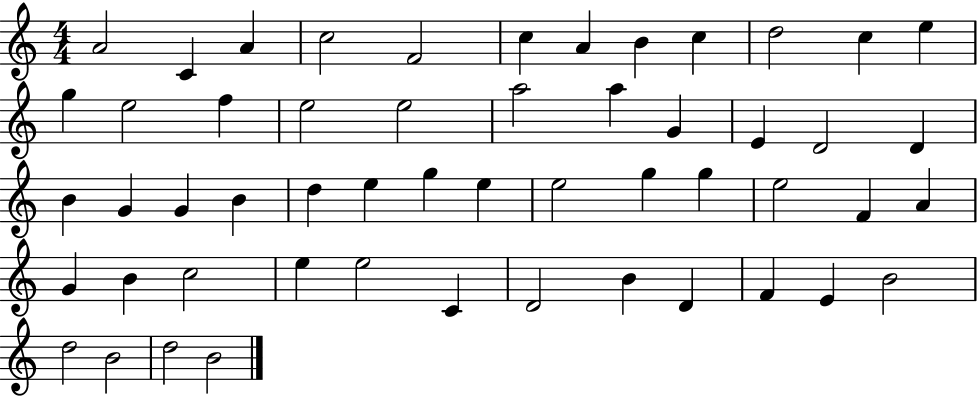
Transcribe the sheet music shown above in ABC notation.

X:1
T:
M:4/4
L:1/8
K:C
A4 C2 A2 | c4 F4 | c2 A2 B2 c2 | d4 c2 e2 |
g2 e4 f2 | e4 e4 | a4 a2 G2 | E2 D4 D2 |
B2 G2 G2 B2 | d2 e2 g2 e2 | e4 g2 g2 | e4 F2 A2 |
G2 B2 c4 | e2 e4 C2 | D4 B2 D2 | F2 E2 B4 |
d4 B4 | d4 B4 |]